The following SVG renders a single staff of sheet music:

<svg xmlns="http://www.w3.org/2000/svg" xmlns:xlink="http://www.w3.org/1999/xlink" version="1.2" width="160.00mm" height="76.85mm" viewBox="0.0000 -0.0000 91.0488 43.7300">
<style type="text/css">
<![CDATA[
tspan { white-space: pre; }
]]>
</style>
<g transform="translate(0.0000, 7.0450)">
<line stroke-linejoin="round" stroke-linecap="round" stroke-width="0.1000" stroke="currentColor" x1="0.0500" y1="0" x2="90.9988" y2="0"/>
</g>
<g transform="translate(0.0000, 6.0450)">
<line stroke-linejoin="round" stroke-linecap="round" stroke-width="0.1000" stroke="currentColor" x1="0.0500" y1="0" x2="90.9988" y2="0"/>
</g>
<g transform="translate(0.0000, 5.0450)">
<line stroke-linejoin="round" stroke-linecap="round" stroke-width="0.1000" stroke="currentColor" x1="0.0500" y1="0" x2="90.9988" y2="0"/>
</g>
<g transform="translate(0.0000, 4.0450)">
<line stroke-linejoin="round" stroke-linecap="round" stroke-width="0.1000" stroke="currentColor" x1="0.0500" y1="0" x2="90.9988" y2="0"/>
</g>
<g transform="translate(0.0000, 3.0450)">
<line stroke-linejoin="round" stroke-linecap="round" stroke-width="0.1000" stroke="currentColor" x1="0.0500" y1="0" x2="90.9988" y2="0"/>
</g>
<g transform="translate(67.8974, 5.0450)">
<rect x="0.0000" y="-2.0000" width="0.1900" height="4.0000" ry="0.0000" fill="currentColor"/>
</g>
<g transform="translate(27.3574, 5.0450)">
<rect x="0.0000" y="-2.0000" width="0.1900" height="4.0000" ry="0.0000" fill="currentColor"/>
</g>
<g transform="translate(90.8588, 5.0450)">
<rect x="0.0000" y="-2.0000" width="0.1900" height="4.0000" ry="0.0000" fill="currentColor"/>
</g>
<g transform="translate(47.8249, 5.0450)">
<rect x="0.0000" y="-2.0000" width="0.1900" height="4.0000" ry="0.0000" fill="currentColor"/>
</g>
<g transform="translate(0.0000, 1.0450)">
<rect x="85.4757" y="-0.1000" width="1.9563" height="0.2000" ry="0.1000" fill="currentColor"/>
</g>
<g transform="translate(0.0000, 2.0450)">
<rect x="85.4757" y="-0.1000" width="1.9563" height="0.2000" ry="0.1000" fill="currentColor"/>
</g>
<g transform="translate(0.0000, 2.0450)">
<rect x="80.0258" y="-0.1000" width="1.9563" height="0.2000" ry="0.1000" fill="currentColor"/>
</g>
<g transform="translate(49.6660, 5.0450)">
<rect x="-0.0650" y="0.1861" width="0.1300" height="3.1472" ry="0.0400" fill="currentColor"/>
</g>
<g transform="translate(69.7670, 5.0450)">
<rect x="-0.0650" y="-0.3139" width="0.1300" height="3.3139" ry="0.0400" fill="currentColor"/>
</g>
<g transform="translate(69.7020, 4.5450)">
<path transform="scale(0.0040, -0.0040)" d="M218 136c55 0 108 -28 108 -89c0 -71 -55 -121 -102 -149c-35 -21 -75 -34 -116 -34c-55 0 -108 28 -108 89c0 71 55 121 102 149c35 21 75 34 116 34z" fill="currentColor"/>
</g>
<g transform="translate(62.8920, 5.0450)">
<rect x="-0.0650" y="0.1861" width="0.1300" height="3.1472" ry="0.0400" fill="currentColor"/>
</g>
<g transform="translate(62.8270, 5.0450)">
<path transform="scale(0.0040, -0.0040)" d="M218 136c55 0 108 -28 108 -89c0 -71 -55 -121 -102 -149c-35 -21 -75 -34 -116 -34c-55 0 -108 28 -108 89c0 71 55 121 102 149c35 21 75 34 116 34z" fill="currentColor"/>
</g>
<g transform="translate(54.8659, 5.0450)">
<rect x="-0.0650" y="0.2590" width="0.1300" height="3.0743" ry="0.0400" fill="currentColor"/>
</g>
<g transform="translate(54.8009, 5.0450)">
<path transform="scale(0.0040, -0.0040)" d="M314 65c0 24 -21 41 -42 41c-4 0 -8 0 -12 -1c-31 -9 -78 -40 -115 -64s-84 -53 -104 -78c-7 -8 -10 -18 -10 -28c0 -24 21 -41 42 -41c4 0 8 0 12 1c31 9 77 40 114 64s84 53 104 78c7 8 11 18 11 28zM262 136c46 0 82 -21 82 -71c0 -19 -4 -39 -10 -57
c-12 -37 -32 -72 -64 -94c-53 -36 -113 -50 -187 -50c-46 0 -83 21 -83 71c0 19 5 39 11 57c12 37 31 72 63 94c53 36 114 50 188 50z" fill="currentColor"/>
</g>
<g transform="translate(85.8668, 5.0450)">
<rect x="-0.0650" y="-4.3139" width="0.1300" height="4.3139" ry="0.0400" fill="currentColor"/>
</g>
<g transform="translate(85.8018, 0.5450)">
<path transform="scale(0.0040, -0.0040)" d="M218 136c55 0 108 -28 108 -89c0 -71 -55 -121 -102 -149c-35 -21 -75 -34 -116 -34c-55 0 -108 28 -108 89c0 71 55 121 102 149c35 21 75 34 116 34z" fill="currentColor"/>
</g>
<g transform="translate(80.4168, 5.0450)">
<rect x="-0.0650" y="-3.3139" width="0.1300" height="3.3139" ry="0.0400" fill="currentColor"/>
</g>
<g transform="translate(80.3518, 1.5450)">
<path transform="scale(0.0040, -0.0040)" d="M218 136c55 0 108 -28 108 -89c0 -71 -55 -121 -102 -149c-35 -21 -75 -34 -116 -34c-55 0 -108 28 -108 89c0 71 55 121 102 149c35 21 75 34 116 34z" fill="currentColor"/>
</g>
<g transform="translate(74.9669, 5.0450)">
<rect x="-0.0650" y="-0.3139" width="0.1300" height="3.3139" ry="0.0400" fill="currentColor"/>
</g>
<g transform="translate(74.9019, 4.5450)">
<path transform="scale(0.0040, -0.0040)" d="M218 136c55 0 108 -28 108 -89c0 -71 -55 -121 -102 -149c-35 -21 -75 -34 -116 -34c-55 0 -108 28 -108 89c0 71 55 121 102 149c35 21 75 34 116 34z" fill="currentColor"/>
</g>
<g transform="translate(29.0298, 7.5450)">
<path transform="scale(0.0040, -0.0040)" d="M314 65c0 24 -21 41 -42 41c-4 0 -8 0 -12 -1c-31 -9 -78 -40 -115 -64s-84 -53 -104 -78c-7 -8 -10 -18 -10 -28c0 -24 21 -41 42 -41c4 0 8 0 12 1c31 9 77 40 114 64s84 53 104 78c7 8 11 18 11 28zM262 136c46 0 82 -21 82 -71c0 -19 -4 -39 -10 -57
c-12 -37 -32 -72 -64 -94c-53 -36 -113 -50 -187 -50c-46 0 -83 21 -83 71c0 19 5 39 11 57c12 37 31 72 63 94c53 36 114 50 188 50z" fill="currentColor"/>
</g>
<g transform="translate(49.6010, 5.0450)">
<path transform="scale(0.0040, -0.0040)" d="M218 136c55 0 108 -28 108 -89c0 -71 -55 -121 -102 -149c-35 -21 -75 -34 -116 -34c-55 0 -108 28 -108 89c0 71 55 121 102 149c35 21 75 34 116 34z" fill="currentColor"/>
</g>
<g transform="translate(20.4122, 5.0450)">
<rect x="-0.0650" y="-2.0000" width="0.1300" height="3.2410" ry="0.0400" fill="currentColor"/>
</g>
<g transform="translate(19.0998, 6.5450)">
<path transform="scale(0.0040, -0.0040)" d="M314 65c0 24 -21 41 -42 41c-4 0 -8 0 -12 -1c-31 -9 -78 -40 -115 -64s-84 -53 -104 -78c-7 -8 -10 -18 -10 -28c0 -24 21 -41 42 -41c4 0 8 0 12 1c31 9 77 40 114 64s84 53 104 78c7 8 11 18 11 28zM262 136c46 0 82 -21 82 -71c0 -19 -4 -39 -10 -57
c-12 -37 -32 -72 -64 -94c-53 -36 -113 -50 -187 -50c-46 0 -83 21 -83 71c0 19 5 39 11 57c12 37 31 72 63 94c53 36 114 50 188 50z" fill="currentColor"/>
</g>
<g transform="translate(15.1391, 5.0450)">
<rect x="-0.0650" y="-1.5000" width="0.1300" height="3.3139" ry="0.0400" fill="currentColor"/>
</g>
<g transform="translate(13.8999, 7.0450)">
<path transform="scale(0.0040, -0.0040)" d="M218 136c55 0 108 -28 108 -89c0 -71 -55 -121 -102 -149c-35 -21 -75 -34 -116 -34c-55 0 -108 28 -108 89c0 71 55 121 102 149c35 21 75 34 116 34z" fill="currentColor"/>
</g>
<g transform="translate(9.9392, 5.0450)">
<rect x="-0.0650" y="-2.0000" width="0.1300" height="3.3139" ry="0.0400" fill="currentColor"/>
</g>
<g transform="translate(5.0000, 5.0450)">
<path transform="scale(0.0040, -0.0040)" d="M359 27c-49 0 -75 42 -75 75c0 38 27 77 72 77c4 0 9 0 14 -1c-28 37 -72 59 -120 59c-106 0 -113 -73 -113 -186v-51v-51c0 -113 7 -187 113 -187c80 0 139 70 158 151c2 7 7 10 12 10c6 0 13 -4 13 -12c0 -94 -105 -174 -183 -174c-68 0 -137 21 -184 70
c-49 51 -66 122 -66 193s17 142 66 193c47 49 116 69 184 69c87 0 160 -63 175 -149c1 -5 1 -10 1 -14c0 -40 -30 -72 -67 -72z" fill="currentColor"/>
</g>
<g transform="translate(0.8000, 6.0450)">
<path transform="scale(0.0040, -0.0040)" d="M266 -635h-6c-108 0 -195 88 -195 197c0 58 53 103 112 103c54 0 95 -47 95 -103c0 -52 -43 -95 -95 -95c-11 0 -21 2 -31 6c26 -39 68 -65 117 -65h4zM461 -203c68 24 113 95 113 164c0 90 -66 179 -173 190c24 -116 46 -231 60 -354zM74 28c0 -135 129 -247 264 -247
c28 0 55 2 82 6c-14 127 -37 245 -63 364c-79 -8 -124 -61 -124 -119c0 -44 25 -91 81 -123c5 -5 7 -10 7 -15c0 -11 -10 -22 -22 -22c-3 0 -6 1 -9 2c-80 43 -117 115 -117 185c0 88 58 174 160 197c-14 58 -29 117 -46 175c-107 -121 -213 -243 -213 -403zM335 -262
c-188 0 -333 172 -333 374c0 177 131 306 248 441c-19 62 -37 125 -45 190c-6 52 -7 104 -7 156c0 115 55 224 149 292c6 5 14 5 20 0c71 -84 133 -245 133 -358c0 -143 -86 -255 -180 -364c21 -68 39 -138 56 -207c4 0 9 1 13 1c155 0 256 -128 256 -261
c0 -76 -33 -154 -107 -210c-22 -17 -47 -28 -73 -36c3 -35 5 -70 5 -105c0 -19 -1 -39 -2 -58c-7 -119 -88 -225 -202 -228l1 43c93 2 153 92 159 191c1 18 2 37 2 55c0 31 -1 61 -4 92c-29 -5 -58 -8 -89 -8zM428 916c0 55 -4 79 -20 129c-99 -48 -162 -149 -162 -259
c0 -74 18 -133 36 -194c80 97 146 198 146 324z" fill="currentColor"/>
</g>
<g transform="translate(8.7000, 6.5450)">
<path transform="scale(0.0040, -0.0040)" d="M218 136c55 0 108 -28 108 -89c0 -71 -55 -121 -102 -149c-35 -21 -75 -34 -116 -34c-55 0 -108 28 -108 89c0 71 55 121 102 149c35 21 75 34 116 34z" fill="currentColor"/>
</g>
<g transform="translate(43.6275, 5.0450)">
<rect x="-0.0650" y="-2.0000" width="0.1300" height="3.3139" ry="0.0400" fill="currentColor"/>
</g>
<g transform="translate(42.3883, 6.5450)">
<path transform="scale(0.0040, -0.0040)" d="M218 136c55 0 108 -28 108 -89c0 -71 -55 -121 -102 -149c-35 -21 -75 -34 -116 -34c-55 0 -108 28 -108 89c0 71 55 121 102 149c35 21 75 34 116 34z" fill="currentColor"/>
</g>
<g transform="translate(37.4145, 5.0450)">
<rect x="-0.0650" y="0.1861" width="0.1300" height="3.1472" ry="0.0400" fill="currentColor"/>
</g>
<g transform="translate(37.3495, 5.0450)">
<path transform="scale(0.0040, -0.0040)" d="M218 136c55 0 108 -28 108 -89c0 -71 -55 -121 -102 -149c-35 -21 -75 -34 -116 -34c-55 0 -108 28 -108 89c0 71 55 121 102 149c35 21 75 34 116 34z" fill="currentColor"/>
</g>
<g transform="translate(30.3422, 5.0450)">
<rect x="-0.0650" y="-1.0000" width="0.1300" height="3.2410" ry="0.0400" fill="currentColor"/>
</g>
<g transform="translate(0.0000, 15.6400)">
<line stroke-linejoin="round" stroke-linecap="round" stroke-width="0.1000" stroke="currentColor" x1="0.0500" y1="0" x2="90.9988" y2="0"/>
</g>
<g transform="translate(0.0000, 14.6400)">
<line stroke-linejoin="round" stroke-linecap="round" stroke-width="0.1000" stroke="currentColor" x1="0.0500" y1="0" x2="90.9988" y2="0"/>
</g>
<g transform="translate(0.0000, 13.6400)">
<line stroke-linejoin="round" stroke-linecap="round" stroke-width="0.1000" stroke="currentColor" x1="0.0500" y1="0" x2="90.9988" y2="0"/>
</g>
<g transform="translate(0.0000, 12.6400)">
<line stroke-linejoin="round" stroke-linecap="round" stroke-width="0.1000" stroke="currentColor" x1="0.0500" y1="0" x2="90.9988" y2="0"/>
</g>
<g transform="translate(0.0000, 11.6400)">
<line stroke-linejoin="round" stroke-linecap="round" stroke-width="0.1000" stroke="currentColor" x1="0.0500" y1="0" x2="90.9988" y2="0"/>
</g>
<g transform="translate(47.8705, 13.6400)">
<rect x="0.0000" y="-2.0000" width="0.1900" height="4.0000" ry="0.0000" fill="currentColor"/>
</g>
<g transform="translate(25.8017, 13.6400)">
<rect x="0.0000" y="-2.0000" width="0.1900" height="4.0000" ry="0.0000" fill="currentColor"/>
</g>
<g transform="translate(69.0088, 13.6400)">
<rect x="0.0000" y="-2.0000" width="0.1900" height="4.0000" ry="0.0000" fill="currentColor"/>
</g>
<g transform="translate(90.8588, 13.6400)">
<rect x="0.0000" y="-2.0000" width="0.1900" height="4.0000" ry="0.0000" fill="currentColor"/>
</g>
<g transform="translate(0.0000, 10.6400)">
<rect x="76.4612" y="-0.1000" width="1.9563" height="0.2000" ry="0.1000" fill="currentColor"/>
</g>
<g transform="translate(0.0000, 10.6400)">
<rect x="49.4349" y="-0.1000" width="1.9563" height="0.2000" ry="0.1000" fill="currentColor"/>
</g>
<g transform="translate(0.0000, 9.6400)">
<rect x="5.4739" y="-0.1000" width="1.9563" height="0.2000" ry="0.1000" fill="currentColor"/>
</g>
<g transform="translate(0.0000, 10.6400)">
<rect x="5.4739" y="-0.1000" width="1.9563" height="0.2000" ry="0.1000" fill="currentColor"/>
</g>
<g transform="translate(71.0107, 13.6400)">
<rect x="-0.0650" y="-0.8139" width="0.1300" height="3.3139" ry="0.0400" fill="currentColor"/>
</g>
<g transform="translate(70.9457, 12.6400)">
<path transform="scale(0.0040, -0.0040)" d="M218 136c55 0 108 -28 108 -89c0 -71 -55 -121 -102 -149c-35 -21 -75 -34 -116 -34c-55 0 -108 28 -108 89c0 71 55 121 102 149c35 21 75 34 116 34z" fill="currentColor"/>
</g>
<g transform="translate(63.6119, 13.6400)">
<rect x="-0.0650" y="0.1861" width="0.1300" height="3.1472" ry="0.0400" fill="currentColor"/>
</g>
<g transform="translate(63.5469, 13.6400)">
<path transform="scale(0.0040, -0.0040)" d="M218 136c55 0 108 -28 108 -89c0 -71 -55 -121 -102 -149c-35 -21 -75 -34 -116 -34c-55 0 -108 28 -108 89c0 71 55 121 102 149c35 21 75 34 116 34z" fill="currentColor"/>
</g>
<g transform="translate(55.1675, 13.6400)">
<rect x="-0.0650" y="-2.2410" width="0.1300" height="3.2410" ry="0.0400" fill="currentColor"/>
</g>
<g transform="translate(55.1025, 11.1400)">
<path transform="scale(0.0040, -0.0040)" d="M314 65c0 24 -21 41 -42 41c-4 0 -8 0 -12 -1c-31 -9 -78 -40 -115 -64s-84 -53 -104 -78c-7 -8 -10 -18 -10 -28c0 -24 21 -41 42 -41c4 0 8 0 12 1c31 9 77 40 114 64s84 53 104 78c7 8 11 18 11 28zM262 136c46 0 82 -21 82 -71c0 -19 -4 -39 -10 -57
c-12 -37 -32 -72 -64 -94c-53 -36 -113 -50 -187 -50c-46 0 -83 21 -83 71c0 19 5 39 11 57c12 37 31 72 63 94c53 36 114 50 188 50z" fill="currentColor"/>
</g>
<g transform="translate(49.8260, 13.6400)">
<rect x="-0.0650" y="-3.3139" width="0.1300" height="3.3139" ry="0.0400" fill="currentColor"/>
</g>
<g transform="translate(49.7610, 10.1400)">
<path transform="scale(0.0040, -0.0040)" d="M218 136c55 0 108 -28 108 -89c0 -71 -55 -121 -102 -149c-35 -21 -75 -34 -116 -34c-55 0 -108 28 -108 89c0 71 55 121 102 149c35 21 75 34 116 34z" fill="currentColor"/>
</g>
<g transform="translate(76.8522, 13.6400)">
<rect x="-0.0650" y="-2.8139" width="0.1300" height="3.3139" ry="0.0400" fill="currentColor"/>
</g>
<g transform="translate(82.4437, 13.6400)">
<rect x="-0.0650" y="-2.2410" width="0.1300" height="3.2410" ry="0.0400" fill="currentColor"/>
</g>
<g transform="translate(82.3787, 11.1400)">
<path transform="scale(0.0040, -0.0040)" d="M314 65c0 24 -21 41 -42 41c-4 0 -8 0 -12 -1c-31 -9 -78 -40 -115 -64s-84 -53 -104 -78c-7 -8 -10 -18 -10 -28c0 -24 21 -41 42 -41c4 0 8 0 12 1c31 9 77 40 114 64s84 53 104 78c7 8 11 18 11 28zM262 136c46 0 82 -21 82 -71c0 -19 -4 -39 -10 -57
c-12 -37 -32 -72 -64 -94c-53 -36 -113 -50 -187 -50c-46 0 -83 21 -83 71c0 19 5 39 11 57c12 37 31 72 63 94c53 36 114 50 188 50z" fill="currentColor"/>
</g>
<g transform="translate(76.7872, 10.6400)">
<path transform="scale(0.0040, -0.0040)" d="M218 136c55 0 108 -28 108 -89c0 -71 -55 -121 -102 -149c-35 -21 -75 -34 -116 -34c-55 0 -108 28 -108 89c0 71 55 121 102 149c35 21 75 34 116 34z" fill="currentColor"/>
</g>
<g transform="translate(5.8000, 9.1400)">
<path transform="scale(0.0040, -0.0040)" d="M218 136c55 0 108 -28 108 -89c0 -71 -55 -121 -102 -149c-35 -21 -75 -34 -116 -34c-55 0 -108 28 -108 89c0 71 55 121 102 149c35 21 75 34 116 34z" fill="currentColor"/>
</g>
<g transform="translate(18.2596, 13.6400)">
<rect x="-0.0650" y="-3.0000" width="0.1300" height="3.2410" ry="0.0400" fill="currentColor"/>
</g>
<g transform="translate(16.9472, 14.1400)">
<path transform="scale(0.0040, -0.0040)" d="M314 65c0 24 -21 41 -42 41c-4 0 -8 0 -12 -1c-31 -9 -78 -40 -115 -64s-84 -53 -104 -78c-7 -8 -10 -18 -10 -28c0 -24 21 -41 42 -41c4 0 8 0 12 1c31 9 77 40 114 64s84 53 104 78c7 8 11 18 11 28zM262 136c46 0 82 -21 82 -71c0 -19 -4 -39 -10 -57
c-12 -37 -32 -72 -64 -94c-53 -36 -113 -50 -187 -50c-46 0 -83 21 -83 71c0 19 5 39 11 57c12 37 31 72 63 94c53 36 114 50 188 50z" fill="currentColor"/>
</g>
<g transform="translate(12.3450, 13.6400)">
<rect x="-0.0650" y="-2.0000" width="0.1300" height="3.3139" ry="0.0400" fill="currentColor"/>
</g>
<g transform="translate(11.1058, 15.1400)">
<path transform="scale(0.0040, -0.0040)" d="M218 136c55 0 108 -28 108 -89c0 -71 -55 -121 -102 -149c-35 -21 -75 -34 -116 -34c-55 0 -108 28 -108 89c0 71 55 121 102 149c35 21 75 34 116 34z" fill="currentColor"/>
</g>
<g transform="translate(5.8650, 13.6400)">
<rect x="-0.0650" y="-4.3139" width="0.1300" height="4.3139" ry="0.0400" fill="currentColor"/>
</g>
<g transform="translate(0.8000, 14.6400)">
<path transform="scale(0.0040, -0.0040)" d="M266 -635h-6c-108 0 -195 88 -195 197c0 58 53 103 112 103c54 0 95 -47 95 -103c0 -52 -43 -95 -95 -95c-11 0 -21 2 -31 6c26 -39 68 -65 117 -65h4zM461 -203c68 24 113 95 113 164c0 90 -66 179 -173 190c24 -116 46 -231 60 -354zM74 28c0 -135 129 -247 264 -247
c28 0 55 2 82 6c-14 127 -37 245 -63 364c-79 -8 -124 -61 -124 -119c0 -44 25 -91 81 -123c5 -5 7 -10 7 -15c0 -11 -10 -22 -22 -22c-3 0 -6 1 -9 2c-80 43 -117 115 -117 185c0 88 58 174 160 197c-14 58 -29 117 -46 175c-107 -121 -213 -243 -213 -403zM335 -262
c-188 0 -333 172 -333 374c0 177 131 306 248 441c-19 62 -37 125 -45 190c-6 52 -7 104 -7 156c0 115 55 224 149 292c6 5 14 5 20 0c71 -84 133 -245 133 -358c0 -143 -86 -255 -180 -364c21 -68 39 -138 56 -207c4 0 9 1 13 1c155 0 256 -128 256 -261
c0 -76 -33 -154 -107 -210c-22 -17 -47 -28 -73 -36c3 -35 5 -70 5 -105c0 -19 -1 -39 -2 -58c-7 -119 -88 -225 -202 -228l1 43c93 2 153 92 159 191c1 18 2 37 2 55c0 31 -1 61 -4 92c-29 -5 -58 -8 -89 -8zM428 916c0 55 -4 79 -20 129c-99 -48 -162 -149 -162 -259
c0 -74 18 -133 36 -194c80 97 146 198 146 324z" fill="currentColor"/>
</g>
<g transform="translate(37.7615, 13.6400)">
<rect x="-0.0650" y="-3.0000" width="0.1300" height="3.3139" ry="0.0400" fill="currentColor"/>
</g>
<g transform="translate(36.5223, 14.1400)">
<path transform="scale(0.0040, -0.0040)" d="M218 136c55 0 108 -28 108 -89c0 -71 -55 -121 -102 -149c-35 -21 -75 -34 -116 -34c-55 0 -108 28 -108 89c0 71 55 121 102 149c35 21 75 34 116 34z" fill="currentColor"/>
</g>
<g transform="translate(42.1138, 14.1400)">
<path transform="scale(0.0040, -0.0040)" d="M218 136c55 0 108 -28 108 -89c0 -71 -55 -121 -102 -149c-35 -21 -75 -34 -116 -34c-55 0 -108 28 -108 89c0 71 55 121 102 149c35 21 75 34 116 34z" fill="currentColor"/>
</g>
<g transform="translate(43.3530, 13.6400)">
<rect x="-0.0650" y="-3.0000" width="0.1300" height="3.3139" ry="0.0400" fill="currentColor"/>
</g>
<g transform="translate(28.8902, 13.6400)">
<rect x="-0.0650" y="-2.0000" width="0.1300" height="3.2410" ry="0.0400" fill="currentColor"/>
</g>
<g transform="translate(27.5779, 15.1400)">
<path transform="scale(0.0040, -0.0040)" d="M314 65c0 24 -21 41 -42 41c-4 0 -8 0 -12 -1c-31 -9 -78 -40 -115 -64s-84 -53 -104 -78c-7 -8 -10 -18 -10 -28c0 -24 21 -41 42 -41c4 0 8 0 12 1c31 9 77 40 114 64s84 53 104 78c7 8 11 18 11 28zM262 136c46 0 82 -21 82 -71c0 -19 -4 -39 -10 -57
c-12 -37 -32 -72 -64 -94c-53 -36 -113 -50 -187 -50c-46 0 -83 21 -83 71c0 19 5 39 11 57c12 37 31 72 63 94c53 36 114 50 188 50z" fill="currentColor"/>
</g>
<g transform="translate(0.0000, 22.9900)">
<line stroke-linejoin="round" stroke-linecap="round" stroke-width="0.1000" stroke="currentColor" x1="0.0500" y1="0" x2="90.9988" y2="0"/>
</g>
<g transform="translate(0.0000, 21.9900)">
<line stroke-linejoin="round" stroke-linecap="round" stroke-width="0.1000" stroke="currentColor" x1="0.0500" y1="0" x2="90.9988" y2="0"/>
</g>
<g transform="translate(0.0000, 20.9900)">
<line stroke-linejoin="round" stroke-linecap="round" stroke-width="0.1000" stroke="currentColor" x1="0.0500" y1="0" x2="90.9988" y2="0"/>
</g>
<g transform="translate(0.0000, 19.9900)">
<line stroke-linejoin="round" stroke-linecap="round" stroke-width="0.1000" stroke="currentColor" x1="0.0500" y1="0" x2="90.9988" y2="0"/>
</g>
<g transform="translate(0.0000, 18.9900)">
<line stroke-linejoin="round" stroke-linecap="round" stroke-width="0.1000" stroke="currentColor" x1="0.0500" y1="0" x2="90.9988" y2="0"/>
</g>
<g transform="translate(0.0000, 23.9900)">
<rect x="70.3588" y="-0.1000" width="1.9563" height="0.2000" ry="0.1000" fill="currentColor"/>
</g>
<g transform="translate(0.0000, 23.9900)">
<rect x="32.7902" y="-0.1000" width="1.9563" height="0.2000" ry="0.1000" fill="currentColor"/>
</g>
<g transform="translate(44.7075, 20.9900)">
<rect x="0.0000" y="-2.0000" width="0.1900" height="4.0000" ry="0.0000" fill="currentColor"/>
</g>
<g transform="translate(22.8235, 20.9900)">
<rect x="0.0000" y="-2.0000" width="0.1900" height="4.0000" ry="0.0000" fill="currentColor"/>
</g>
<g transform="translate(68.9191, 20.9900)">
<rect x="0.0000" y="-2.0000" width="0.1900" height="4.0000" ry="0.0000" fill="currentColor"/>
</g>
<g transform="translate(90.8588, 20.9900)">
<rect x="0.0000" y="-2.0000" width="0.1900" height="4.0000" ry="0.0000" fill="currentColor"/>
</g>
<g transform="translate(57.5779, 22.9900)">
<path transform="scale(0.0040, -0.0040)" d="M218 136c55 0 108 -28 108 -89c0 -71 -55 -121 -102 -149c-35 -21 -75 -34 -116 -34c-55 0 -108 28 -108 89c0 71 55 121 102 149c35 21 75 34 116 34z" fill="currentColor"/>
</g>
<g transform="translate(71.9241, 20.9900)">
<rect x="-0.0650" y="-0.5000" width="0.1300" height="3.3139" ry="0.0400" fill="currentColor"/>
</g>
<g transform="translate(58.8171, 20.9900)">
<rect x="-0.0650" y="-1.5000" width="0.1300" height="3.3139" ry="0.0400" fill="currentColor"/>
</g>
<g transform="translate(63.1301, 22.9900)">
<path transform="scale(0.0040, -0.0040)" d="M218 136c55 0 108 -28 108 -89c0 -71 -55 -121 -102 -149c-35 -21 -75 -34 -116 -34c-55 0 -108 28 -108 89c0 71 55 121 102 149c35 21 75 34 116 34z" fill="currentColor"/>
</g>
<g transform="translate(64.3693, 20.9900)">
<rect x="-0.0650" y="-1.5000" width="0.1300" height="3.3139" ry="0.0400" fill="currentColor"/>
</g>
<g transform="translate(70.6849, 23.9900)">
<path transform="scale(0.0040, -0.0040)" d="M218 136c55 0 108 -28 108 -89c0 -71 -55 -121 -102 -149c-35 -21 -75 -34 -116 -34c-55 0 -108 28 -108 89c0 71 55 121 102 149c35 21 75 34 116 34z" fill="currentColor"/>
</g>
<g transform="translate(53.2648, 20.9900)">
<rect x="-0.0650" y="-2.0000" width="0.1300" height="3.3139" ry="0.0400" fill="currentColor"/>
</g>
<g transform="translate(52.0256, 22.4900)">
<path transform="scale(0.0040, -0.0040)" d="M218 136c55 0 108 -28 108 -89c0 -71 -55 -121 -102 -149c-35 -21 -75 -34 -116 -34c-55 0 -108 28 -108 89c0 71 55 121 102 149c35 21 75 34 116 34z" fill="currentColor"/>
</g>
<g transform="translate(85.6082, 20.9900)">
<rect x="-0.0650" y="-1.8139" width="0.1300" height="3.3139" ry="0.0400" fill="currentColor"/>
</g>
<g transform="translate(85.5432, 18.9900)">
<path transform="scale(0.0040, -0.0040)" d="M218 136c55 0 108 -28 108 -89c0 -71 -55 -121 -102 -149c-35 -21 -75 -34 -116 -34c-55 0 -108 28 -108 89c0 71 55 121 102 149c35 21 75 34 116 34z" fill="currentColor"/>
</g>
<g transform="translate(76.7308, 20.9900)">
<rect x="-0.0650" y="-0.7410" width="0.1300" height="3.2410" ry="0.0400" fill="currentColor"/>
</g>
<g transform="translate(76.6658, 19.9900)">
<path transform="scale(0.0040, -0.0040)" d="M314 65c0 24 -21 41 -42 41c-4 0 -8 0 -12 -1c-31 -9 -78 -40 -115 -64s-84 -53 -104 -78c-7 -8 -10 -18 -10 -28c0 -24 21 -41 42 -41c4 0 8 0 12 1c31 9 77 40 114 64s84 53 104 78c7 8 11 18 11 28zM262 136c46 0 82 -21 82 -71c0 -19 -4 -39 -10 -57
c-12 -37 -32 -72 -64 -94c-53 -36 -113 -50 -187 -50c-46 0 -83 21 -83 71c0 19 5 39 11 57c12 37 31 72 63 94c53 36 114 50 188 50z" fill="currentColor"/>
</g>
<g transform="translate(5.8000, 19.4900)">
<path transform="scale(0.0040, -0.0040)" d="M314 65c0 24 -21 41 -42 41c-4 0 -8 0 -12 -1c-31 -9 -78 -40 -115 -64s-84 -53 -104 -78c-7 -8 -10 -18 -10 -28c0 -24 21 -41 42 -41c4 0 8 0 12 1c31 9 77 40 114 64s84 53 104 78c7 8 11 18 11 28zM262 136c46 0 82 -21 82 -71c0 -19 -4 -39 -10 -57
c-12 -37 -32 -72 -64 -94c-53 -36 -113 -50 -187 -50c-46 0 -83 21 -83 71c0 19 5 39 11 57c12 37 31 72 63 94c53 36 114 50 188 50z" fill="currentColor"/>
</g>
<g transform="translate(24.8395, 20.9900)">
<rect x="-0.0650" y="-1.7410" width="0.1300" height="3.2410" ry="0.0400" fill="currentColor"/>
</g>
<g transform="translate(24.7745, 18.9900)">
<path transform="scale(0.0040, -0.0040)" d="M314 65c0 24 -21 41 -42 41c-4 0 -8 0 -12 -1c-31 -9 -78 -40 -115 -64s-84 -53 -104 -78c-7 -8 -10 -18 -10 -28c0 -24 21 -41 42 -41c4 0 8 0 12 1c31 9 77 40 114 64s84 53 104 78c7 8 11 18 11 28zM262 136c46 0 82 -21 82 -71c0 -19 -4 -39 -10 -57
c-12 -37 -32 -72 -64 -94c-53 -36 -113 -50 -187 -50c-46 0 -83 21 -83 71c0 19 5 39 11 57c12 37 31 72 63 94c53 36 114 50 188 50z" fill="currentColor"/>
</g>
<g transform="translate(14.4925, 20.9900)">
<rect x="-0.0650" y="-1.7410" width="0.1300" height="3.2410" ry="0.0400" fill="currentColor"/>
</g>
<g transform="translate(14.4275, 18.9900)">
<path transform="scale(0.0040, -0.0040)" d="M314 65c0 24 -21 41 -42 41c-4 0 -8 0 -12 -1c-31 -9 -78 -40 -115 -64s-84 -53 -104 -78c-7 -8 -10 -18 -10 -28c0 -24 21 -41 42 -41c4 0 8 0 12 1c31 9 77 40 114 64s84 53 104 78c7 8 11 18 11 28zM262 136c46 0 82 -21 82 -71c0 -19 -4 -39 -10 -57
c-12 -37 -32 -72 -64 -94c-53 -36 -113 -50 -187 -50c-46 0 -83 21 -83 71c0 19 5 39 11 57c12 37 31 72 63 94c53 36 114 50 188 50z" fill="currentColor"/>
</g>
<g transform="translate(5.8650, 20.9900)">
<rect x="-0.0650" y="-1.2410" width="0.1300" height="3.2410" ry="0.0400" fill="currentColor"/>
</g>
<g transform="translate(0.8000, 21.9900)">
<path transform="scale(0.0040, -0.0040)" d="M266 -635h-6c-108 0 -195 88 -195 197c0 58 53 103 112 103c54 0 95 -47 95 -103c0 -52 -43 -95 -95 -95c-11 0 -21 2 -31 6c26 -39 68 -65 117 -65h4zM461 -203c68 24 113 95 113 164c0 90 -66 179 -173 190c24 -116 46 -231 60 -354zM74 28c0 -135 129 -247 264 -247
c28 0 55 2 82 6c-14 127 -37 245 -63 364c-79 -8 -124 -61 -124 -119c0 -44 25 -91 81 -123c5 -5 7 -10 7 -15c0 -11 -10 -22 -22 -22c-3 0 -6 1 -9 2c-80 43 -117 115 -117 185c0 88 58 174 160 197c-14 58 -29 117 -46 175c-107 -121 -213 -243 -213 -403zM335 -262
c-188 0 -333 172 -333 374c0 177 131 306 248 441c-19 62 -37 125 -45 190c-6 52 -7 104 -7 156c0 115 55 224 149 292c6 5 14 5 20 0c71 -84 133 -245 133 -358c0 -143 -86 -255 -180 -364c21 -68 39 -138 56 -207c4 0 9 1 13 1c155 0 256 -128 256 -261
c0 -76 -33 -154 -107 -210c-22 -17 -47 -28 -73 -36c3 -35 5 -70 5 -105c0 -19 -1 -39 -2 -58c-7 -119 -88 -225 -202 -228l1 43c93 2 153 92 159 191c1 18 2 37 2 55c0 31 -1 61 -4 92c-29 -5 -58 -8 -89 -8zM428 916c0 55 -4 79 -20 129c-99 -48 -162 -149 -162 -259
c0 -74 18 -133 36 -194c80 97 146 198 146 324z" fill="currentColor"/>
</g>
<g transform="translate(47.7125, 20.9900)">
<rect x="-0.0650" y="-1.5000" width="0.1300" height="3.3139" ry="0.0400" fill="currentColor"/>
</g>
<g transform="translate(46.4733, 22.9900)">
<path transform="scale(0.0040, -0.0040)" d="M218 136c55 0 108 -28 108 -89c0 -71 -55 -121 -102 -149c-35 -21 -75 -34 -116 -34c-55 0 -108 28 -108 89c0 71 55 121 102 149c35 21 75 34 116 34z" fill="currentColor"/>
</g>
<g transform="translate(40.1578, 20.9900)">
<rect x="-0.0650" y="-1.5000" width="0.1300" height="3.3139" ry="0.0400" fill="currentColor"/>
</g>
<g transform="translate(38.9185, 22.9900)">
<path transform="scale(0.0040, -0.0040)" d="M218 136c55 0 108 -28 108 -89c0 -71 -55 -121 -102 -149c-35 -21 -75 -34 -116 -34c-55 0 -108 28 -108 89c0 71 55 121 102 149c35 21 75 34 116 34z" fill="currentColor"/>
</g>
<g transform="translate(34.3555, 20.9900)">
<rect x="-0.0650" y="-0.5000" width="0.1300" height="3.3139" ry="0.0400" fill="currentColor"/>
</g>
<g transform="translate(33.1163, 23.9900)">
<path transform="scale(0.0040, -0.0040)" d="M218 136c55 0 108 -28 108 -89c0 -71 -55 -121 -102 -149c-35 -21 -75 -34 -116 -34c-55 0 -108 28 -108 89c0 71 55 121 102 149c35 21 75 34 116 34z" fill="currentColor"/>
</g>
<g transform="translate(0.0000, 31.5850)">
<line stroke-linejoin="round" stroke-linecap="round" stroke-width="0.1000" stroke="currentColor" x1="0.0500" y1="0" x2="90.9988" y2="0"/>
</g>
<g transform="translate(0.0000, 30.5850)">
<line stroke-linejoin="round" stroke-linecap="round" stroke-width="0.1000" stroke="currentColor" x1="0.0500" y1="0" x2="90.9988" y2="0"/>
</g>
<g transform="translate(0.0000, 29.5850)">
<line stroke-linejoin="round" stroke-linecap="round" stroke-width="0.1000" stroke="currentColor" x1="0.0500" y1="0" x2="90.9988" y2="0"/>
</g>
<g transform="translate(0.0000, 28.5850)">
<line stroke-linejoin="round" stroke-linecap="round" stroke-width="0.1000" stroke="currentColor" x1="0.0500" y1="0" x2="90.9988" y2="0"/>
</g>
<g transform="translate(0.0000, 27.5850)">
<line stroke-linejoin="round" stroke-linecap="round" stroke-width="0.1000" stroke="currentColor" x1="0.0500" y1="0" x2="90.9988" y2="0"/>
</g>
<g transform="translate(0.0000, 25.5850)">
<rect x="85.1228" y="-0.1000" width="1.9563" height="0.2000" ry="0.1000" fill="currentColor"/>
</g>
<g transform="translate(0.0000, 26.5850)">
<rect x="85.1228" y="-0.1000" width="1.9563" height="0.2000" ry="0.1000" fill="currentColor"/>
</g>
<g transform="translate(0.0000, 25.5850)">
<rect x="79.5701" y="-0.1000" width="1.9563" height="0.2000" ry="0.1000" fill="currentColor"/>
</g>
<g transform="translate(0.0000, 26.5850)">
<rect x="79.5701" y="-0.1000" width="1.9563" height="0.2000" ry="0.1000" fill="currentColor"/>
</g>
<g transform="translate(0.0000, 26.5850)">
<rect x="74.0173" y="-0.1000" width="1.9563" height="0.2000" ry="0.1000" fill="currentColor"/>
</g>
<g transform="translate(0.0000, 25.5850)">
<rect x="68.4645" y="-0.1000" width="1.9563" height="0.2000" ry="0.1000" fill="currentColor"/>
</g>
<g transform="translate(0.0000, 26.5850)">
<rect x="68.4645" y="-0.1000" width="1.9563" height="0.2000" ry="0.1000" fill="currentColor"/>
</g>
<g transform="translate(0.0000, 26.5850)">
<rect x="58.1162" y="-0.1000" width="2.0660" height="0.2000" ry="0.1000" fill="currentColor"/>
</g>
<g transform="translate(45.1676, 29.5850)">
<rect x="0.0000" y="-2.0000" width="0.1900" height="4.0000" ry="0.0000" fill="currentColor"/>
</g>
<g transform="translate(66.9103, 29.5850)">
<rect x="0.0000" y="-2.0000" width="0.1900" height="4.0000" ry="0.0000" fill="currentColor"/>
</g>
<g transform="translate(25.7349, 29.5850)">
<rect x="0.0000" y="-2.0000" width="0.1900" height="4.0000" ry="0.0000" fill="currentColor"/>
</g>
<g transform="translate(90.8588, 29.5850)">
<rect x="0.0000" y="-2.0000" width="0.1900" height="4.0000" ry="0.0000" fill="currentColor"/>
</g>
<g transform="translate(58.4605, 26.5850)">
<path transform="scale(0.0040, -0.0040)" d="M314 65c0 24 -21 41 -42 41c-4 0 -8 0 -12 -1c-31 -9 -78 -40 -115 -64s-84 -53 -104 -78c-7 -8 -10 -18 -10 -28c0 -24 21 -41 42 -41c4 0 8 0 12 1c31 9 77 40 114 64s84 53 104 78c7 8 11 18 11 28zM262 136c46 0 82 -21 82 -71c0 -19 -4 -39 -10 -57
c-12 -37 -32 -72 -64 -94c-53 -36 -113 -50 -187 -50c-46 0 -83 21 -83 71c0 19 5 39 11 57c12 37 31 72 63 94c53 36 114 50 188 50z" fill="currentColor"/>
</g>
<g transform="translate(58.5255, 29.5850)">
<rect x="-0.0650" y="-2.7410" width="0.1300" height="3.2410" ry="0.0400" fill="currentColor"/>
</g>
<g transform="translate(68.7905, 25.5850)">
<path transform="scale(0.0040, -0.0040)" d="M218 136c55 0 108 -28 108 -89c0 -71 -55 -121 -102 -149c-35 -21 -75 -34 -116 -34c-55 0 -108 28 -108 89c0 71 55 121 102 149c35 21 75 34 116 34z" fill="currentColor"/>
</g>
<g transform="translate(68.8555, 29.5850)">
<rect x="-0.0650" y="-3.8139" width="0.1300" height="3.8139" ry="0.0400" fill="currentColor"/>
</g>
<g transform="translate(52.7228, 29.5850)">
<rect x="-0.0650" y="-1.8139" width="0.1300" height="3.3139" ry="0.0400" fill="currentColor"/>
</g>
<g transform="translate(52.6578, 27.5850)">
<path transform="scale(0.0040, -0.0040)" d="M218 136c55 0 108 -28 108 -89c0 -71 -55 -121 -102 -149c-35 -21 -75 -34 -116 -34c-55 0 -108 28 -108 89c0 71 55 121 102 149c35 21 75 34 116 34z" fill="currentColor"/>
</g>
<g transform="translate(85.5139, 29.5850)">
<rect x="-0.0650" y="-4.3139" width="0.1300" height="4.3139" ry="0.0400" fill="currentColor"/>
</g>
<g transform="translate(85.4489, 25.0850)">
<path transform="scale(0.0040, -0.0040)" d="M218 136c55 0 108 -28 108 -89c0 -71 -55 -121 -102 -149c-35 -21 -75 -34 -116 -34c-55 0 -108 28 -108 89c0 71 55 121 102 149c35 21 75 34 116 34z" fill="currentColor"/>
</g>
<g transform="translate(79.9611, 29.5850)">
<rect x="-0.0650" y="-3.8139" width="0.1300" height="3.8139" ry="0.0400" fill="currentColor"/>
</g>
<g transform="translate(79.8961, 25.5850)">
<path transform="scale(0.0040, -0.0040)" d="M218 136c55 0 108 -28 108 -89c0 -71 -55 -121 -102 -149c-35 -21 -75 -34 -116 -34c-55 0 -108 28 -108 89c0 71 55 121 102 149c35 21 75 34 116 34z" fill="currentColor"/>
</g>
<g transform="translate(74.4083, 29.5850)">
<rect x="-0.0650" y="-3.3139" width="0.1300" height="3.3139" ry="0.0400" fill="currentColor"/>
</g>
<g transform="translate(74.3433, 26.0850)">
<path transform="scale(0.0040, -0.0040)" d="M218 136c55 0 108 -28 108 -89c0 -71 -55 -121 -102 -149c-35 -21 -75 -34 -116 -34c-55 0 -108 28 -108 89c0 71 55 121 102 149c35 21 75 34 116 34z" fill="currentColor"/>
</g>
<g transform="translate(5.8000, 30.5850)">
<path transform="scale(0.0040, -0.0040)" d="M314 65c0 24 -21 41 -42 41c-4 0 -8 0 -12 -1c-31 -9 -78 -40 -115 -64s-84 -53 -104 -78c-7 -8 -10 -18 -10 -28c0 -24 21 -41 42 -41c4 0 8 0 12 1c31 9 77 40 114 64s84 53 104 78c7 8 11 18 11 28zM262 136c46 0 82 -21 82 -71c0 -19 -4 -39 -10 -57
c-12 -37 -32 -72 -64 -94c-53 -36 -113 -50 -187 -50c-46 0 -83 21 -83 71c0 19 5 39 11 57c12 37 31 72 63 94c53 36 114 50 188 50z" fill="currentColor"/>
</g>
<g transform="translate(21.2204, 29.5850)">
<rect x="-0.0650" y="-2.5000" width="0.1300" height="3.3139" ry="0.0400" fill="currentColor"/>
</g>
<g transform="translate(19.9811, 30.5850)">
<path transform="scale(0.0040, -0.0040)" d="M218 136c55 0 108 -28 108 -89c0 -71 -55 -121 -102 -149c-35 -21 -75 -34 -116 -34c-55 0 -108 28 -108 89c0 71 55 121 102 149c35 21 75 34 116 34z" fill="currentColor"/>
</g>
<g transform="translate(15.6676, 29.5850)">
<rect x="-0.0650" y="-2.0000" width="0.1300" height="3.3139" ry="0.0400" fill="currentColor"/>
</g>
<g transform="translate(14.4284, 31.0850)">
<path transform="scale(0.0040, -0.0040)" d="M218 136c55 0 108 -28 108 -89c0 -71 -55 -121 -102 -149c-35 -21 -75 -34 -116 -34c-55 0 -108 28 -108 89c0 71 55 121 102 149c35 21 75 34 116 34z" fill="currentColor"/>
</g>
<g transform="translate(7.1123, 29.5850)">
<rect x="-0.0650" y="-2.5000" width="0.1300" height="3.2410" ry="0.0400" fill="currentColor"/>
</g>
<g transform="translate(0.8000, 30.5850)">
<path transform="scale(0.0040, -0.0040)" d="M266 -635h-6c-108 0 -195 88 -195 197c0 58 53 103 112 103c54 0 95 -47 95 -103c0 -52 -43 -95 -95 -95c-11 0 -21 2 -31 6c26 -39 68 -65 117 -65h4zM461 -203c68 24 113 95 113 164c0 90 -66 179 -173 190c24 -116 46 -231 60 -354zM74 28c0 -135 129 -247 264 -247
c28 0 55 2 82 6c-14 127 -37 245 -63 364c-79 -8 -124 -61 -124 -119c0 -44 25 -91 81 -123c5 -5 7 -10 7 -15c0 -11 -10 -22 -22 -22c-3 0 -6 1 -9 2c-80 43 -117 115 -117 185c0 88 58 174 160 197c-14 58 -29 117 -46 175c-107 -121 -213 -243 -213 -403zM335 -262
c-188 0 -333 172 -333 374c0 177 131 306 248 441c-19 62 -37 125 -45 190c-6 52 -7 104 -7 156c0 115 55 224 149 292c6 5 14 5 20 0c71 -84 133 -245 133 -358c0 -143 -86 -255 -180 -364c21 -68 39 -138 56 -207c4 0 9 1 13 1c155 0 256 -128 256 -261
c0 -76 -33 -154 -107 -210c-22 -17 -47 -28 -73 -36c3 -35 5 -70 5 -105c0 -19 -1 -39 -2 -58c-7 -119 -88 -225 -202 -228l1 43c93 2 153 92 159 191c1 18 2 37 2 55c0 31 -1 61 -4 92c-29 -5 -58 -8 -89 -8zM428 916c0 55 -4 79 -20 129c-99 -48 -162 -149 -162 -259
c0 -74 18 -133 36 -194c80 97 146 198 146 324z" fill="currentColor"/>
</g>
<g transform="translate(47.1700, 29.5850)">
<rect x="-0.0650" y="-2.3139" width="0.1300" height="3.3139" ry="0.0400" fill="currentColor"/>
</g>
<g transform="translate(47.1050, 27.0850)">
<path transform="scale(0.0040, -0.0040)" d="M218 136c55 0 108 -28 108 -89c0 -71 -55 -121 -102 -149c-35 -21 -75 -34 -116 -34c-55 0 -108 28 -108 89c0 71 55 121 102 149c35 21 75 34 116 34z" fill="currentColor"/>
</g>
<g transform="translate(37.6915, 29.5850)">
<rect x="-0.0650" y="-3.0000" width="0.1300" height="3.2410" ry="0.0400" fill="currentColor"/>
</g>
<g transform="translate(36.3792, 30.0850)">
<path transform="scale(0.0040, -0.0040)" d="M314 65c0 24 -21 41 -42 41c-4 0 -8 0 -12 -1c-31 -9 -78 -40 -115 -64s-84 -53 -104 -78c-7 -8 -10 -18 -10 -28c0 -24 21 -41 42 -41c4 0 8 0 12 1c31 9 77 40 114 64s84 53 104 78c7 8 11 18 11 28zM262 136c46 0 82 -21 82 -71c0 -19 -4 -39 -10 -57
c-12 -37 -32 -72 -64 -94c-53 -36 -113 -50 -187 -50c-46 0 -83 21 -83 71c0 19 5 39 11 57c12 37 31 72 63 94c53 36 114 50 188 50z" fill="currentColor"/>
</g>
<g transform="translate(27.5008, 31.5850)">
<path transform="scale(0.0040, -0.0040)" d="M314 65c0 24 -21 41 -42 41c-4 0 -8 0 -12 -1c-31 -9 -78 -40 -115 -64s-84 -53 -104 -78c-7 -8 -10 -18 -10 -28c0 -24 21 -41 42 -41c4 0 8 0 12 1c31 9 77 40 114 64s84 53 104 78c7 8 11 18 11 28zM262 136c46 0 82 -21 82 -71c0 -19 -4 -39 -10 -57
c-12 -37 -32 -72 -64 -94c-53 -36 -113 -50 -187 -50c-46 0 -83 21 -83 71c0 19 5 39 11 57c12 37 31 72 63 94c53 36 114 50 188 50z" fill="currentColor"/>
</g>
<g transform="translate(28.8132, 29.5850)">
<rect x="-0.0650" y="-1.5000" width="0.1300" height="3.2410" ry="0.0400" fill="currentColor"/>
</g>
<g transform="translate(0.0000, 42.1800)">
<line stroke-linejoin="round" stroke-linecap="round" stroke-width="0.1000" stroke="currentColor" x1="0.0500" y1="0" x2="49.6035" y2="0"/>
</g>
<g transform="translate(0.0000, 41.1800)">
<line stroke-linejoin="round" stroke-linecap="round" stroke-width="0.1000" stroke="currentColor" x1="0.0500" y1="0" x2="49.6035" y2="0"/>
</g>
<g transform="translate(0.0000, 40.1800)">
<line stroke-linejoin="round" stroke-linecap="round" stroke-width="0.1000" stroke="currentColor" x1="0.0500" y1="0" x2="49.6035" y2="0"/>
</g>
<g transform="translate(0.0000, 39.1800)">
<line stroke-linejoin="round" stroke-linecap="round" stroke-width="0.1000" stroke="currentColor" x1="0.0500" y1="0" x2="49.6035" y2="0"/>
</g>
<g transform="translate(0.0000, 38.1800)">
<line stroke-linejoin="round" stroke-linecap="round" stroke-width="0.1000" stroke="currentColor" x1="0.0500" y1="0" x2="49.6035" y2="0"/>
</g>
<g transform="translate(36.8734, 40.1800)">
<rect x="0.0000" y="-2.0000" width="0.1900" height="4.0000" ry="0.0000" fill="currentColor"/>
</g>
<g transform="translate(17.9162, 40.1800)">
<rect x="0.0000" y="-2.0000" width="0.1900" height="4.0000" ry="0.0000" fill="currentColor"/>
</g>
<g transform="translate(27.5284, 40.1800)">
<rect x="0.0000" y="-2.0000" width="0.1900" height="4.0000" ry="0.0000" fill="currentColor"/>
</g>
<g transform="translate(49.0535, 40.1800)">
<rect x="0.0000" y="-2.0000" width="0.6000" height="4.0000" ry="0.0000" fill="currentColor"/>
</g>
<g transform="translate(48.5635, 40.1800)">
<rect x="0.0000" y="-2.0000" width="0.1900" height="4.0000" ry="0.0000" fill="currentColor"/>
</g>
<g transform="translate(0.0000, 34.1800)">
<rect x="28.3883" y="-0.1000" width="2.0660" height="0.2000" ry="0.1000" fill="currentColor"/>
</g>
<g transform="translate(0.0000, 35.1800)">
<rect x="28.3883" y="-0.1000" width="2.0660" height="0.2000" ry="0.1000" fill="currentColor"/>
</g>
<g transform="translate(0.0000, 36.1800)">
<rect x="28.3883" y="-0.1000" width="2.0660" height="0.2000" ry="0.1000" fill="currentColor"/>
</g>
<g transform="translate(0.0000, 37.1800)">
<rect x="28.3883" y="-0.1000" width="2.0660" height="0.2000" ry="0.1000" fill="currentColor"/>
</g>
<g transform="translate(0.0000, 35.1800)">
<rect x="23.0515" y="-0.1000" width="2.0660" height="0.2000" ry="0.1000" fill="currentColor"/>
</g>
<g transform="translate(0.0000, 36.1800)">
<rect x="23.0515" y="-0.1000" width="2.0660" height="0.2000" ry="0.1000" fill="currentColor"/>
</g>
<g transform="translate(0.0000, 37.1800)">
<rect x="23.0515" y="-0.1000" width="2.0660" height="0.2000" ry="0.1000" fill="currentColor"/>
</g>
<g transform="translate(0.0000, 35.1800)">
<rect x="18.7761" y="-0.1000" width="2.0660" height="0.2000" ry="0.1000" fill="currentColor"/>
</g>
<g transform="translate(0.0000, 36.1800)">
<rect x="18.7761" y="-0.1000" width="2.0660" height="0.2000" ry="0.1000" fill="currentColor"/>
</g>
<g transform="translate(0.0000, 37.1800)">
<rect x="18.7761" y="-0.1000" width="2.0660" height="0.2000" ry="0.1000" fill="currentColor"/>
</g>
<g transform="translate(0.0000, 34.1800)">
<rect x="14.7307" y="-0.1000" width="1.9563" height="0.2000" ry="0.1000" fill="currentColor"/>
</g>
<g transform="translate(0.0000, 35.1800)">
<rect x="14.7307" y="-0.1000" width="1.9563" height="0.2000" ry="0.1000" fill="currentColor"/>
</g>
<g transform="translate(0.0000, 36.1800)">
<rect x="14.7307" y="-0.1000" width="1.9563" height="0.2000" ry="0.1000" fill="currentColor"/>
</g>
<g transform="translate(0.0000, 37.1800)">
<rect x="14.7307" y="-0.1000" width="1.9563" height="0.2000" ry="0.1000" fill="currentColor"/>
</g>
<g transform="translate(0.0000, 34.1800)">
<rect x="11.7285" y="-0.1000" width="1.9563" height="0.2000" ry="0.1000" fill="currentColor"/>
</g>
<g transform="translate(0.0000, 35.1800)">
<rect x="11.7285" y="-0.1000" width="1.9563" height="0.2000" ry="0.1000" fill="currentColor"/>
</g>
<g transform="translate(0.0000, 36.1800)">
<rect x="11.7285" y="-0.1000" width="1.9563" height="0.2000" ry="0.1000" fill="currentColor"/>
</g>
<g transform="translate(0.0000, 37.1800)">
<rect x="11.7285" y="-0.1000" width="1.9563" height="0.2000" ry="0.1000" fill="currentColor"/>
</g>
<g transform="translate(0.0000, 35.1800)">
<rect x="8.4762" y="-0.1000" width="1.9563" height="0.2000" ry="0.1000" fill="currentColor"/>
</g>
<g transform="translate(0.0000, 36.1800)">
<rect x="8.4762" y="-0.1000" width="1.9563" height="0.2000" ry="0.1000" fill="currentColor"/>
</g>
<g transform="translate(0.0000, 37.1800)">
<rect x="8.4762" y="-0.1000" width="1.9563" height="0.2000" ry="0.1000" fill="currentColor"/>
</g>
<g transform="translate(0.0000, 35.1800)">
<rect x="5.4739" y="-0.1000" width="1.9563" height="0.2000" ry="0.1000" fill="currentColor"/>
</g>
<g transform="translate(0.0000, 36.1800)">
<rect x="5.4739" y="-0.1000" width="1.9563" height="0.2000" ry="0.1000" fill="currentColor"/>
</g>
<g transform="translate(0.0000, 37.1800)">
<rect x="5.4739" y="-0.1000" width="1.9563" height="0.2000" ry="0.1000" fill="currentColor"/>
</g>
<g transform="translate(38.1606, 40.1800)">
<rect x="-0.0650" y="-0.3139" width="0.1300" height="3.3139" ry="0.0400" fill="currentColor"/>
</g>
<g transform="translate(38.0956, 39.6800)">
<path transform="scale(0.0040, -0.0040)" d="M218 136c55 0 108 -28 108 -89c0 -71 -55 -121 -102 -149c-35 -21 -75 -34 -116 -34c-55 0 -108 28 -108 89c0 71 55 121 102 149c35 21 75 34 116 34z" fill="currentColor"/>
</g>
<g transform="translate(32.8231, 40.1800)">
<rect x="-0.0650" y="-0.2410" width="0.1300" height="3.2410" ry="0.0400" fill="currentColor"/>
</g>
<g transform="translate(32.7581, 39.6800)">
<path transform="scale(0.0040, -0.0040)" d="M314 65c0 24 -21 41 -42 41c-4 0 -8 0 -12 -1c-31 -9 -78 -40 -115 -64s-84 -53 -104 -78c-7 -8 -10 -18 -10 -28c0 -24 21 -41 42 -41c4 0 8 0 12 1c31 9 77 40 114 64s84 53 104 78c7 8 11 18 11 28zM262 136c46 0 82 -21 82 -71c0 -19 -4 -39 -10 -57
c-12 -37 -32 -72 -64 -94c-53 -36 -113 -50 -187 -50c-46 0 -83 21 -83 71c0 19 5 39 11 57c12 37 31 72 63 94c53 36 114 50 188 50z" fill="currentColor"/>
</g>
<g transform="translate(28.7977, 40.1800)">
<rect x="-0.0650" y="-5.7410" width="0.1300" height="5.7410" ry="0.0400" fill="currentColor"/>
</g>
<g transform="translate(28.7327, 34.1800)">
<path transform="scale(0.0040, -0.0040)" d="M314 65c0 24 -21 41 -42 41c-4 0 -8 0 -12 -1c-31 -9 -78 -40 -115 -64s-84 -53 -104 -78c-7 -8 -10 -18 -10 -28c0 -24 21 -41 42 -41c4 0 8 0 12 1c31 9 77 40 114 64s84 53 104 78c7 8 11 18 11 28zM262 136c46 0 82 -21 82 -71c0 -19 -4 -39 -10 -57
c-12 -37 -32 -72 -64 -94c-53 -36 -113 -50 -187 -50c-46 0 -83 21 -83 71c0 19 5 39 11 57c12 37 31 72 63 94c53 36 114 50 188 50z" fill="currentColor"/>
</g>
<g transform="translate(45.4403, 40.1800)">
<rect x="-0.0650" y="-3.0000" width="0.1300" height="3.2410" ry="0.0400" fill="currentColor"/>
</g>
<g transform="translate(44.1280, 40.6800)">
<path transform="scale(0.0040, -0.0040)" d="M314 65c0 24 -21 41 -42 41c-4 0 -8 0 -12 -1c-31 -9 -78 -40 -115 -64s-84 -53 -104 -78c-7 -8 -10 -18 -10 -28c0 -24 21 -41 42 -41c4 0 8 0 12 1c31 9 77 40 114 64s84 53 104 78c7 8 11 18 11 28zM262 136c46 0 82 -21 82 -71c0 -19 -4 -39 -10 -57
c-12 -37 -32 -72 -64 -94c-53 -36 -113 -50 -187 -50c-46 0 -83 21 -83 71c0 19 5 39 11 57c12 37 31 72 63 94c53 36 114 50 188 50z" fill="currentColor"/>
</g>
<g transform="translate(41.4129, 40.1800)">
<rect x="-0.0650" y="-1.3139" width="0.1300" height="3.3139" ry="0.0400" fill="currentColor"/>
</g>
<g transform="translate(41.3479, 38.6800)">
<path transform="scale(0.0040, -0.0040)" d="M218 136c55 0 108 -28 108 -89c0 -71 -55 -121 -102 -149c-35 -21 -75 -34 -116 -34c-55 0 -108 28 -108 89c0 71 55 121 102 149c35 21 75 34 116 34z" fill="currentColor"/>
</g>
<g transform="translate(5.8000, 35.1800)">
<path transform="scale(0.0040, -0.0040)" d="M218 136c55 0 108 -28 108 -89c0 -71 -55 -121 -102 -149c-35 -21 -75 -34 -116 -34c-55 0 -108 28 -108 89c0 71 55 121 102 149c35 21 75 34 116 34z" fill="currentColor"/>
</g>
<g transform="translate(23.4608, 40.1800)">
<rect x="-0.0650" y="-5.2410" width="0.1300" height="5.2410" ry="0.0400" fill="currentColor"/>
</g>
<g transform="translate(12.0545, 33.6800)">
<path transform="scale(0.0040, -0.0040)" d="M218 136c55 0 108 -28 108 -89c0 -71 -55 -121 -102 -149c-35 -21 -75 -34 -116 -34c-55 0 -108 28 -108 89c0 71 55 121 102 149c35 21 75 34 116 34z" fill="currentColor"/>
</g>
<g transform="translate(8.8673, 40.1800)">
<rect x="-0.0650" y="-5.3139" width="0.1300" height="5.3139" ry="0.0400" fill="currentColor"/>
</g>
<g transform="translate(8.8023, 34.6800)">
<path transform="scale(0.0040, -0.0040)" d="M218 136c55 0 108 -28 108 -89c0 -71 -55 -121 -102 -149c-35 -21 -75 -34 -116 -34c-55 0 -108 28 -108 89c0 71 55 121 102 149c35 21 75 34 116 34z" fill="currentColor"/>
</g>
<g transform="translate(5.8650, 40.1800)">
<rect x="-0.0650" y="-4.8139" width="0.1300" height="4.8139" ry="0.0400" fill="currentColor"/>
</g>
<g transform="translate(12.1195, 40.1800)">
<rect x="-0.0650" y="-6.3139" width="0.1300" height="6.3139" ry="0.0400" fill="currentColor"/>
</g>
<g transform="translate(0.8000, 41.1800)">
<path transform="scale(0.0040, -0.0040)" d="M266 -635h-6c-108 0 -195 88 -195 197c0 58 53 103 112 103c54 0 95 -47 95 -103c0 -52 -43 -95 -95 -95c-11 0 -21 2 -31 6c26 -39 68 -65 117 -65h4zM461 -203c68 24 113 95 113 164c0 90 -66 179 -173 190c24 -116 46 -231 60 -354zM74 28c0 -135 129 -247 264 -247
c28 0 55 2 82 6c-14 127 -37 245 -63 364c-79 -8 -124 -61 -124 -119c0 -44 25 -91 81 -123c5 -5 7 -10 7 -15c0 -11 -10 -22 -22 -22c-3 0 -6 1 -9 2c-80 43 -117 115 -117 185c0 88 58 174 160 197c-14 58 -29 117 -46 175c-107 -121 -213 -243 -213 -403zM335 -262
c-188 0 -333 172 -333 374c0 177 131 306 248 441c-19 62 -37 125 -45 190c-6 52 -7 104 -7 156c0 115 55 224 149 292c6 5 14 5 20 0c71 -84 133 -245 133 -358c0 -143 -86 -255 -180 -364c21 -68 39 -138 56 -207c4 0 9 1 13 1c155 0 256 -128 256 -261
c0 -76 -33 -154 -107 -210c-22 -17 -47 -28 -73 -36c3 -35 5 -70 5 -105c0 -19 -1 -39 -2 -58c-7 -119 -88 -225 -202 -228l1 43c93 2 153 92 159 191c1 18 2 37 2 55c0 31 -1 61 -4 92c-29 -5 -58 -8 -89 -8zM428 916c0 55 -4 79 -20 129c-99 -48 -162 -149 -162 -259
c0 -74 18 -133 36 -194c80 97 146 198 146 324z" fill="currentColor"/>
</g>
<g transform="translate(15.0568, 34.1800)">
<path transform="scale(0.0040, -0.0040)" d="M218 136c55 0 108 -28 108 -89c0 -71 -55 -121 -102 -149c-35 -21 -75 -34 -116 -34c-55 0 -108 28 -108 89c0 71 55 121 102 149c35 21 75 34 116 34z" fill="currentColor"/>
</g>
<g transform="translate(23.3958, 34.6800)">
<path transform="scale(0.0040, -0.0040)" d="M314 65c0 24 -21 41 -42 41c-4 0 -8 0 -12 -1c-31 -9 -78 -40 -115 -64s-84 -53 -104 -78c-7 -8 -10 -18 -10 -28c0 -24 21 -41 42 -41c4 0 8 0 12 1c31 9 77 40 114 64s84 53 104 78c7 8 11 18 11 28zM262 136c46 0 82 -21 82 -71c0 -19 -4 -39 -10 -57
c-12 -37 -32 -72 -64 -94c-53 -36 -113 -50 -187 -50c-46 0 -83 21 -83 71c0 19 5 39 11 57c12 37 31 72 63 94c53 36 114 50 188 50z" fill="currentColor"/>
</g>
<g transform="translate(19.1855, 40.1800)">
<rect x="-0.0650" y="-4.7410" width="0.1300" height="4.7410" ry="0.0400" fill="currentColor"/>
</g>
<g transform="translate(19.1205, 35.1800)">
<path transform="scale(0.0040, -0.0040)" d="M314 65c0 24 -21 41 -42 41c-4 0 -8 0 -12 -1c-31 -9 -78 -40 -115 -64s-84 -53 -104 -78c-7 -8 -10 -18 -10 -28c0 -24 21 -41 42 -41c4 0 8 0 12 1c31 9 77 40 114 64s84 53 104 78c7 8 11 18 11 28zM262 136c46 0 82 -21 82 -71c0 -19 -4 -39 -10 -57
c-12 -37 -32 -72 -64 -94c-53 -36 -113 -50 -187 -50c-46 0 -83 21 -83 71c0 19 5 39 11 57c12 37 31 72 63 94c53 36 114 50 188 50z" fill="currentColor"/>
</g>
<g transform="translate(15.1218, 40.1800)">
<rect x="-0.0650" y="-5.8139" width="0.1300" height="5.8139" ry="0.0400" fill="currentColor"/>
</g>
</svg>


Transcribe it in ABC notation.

X:1
T:
M:C
L:1/8
K:C
F2 E2 F4 | D4 B2 F2 | B2 B4 B2 | c2 c2 b2 d'2 |
d'2 F2 A4 | F4 A2 A2 | b2 g4 B2 | d2 a2 g4 |
e4 f4 | f4 C2 E2 | E2 F2 E2 E2 | C2 d4 f2 |
G4 F2 G2 | E4 A4 | g2 f2 a4 | c'2 b2 c'2 d'2 |
e'2 f'2 a'2 g'2 | e'4 f'4 | g'4 c4 | c2 e2 A4 |]